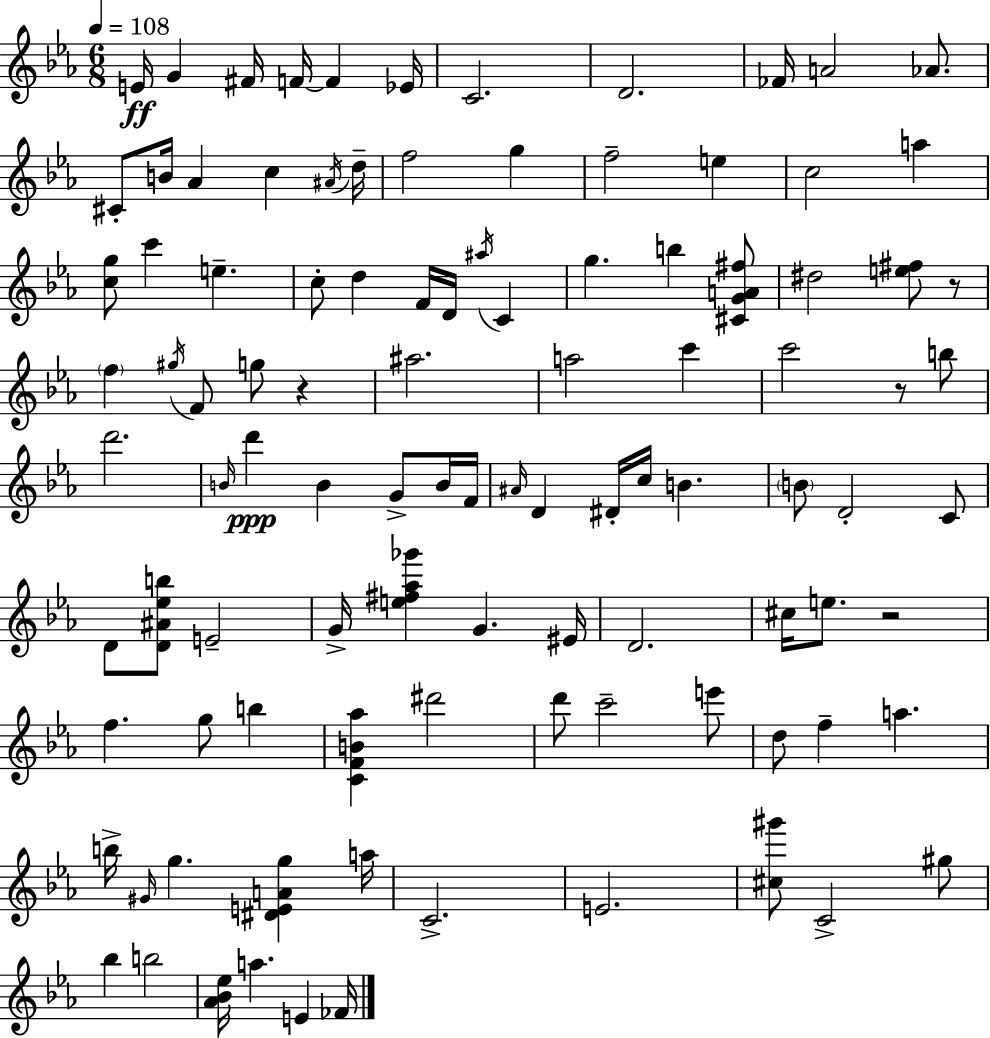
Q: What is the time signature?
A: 6/8